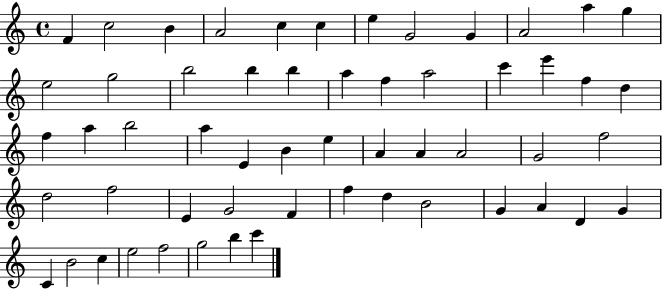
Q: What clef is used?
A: treble